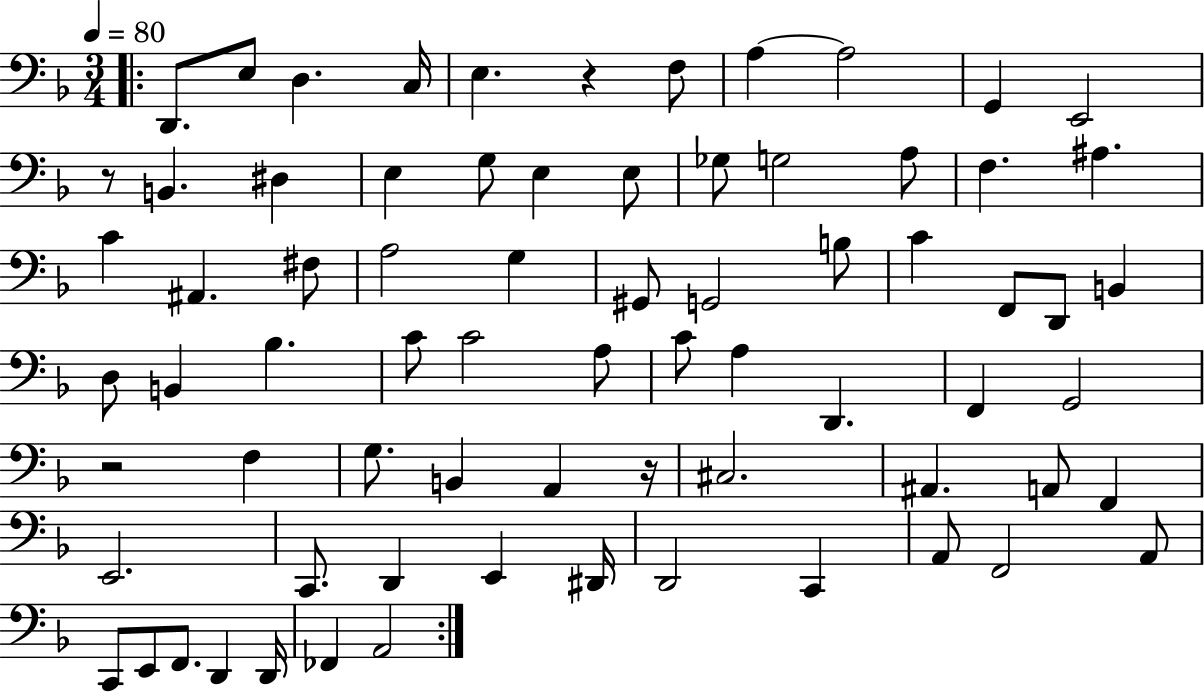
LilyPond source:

{
  \clef bass
  \numericTimeSignature
  \time 3/4
  \key f \major
  \tempo 4 = 80
  \repeat volta 2 { \bar ".|:" d,8. e8 d4. c16 | e4. r4 f8 | a4~ a2 | g,4 e,2 | \break r8 b,4. dis4 | e4 g8 e4 e8 | ges8 g2 a8 | f4. ais4. | \break c'4 ais,4. fis8 | a2 g4 | gis,8 g,2 b8 | c'4 f,8 d,8 b,4 | \break d8 b,4 bes4. | c'8 c'2 a8 | c'8 a4 d,4. | f,4 g,2 | \break r2 f4 | g8. b,4 a,4 r16 | cis2. | ais,4. a,8 f,4 | \break e,2. | c,8. d,4 e,4 dis,16 | d,2 c,4 | a,8 f,2 a,8 | \break c,8 e,8 f,8. d,4 d,16 | fes,4 a,2 | }
}